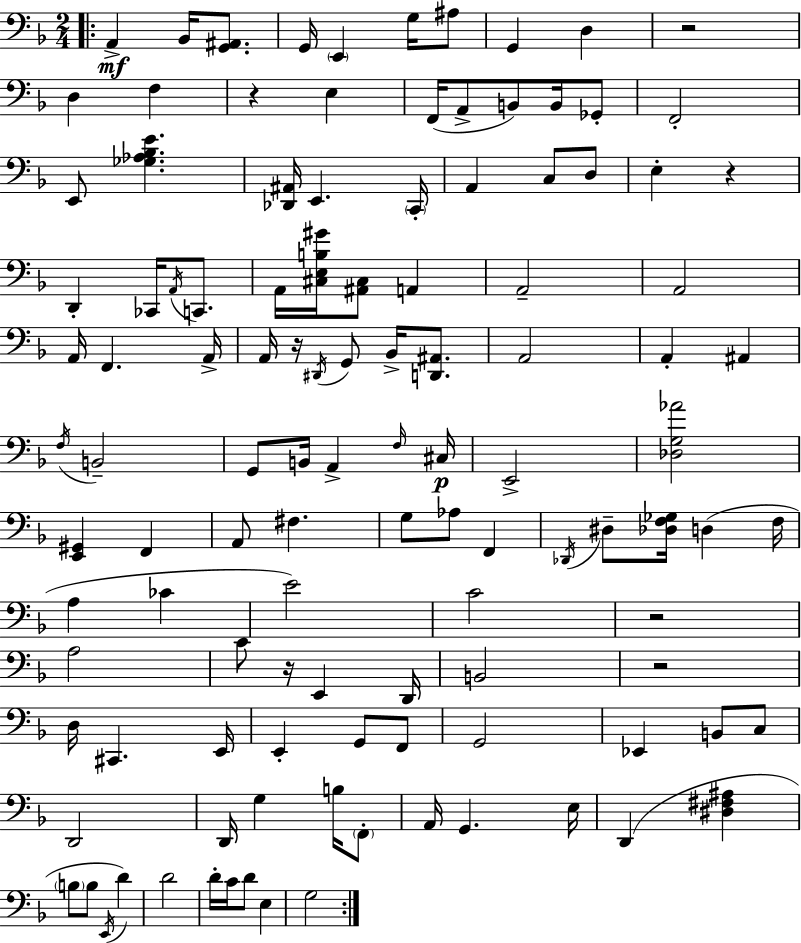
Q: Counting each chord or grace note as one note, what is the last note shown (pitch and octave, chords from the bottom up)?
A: G3